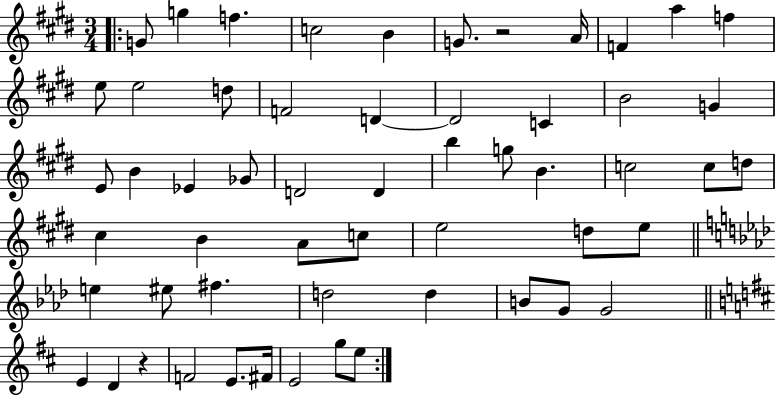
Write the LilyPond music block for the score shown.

{
  \clef treble
  \numericTimeSignature
  \time 3/4
  \key e \major
  \repeat volta 2 { \bar ".|:" g'8 g''4 f''4. | c''2 b'4 | g'8. r2 a'16 | f'4 a''4 f''4 | \break e''8 e''2 d''8 | f'2 d'4~ | d'2 c'4 | b'2 g'4 | \break e'8 b'4 ees'4 ges'8 | d'2 d'4 | b''4 g''8 b'4. | c''2 c''8 d''8 | \break cis''4 b'4 a'8 c''8 | e''2 d''8 e''8 | \bar "||" \break \key aes \major e''4 eis''8 fis''4. | d''2 d''4 | b'8 g'8 g'2 | \bar "||" \break \key d \major e'4 d'4 r4 | f'2 e'8. fis'16 | e'2 g''8 e''8 | }
}